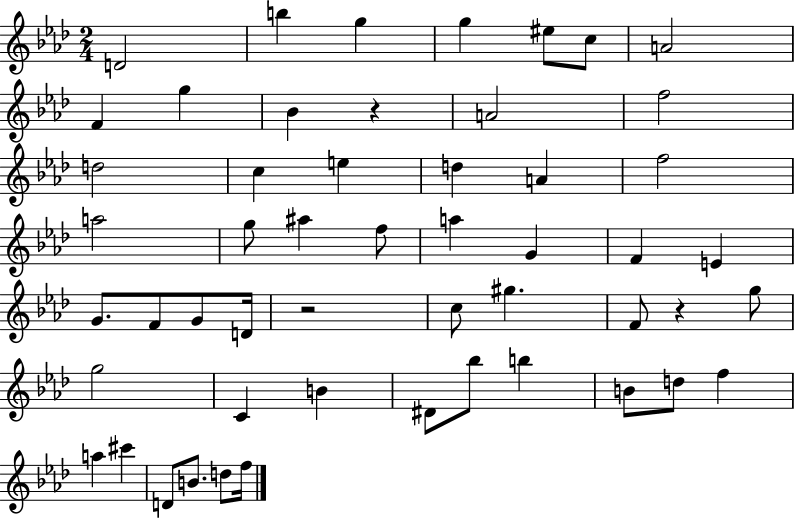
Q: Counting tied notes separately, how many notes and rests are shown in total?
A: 52